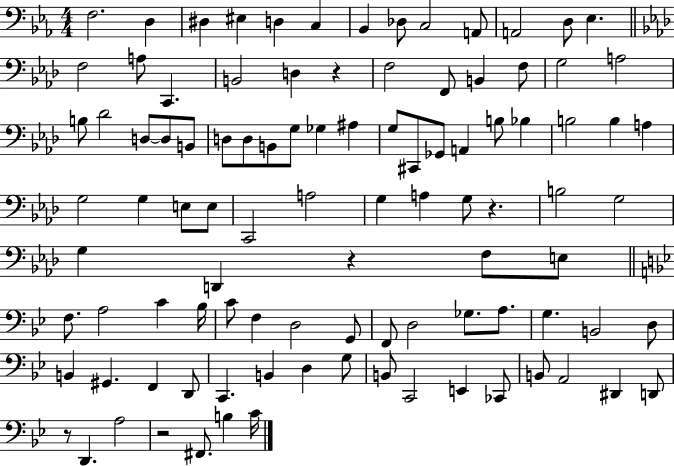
X:1
T:
M:4/4
L:1/8
K:Eb clef=bass
F,6 D,2 | ^D,2 ^E,2 =D,2 C,2 | B,,2 _D, C,4 =A,, | =A,,4 D, E,3 ||
K:Ab clef=bass
F,4 =A, C,,3 | =B,,4 =D,2 z2 | F,4 F,, =B,,2 F, | G,4 =A,4 |
=B, D4 =D,- =D, =B,, | =D, =D, =B,, G, _G,2 ^A,2 | G, ^C,, _G,, =A,,2 =B, _B,2 | =B,4 =B,2 =A,2 |
G,4 G,2 =E, =E, | C,,4 =A,4 | G,2 =A,2 G, z3 | =B,4 G,4 |
G,2 =D,,2 z2 F, =E, ||
K:Bb clef=bass
F,3/2 A,4 C2 B,/2 | C F,2 D,4 G,, | F,, D,4 _G,3/2 A,3/2 | G,3 =B,,4 D, |
=B,,2 ^G,,3 F,,2 D,, | C,,3 =B,,2 D,2 G, | =B,, C,,4 =E,,2 _C,, | =B,, A,,4 ^D,,2 =D,, |
z D,,3 A,4 | z4 ^F,,3/2 =B,2 C/2 |]